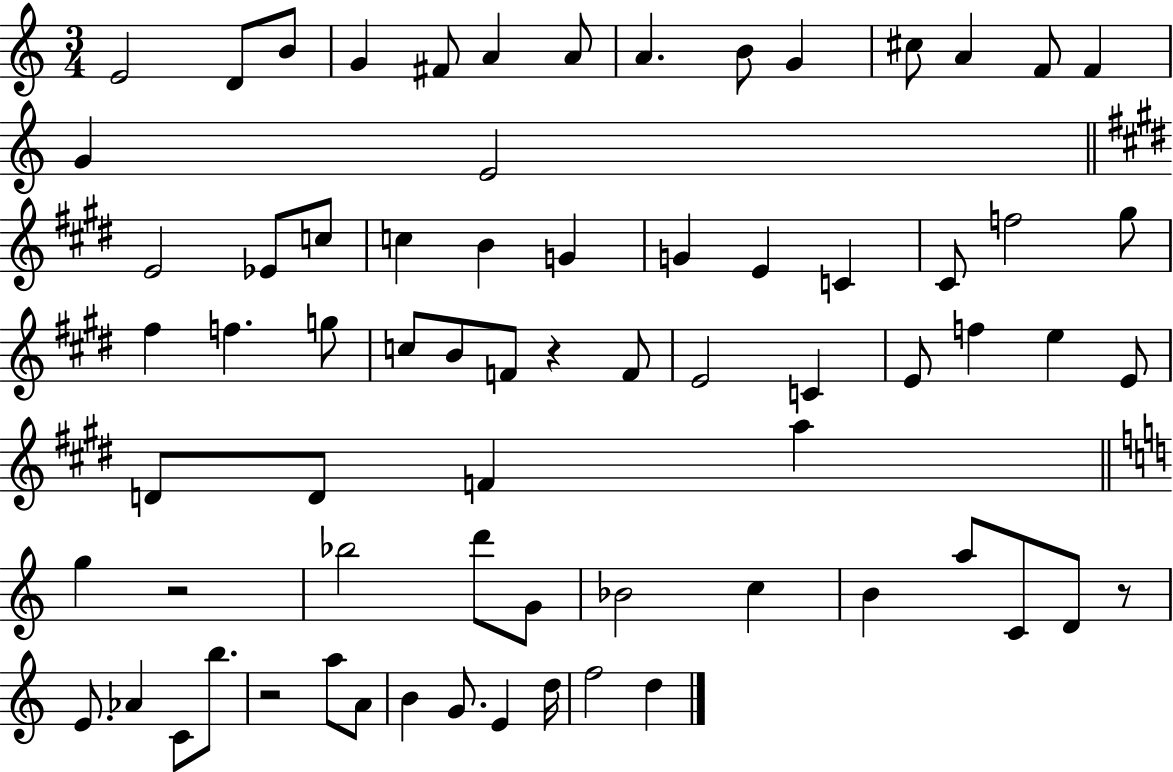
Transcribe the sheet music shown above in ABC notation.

X:1
T:
M:3/4
L:1/8
K:C
E4 D B | G2 ^F A2 A | A3 B G2 | ^c A2 F F2 |
G2 E4 ||
K:E
E4 _E =c | =c2 B2 =G2 | =G2 E2 =C2 | C =f4 g |
f2 =f3 =g | =c B =F z2 =F | E4 =C2 | E =f2 e2 E |
=D =D =F2 a2 ||
K:C
g2 z4 | _b4 d' G | _B4 c2 | B2 a C D z |
E3/2 _A2 C b3/2 | z4 a A | B2 G3/2 E2 d/2 | f4 d2 |]